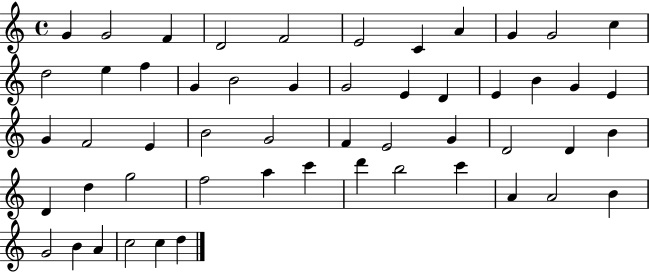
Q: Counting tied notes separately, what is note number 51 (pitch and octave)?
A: C5